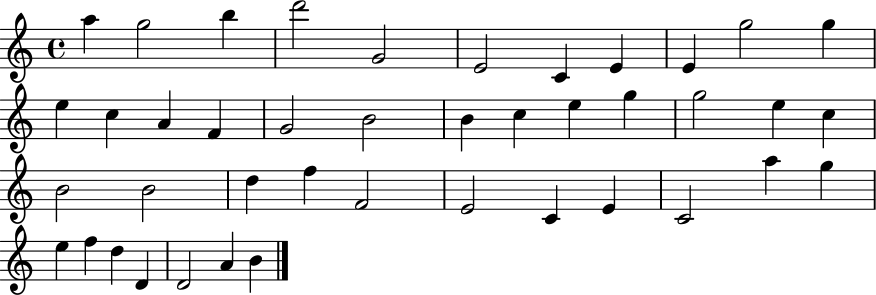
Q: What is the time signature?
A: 4/4